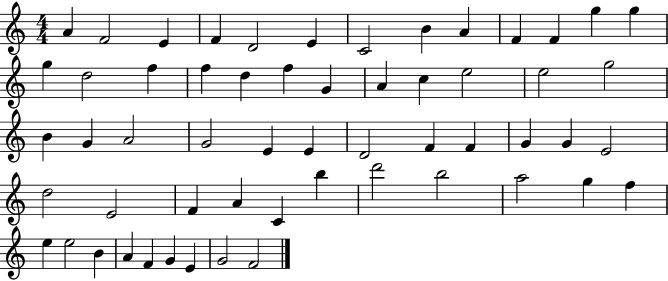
X:1
T:
M:4/4
L:1/8
K:C
A2 F4 E2 | F2 D4 E2 | C4 B2 A2 | F2 F2 g2 g2 |
g2 d4 f2 | f2 d2 f2 G2 | A2 c2 e4 | e4 g4 |
B2 G2 A4 | G4 E2 E2 | D4 F2 F2 | G2 G2 E4 |
d4 E4 | F2 A2 C2 b2 | d'4 b4 | a4 g2 f2 |
e2 e4 B2 | A2 F2 G2 E2 | G4 F4 |]